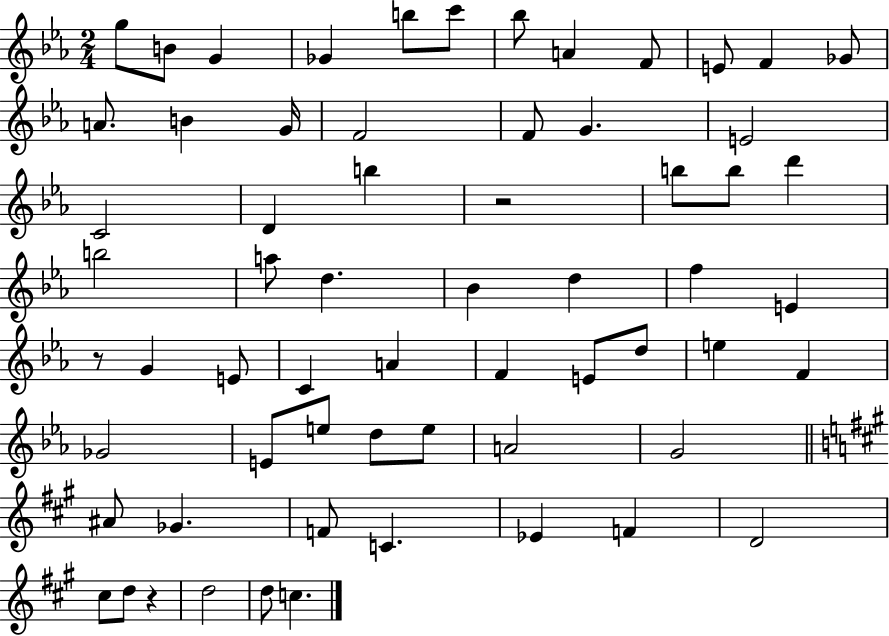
G5/e B4/e G4/q Gb4/q B5/e C6/e Bb5/e A4/q F4/e E4/e F4/q Gb4/e A4/e. B4/q G4/s F4/h F4/e G4/q. E4/h C4/h D4/q B5/q R/h B5/e B5/e D6/q B5/h A5/e D5/q. Bb4/q D5/q F5/q E4/q R/e G4/q E4/e C4/q A4/q F4/q E4/e D5/e E5/q F4/q Gb4/h E4/e E5/e D5/e E5/e A4/h G4/h A#4/e Gb4/q. F4/e C4/q. Eb4/q F4/q D4/h C#5/e D5/e R/q D5/h D5/e C5/q.